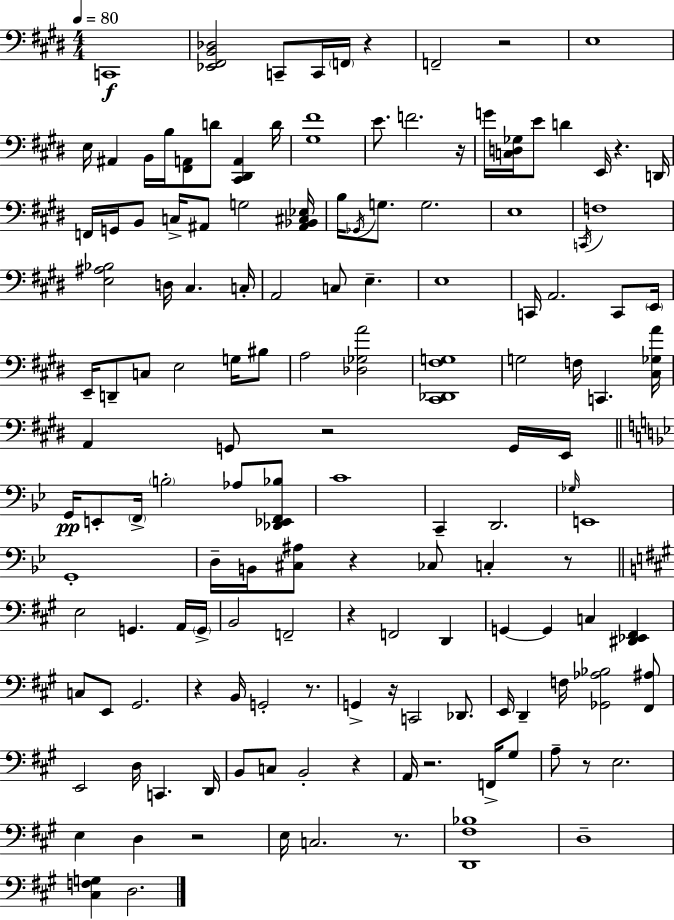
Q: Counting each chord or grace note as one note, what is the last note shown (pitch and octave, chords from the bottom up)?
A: D3